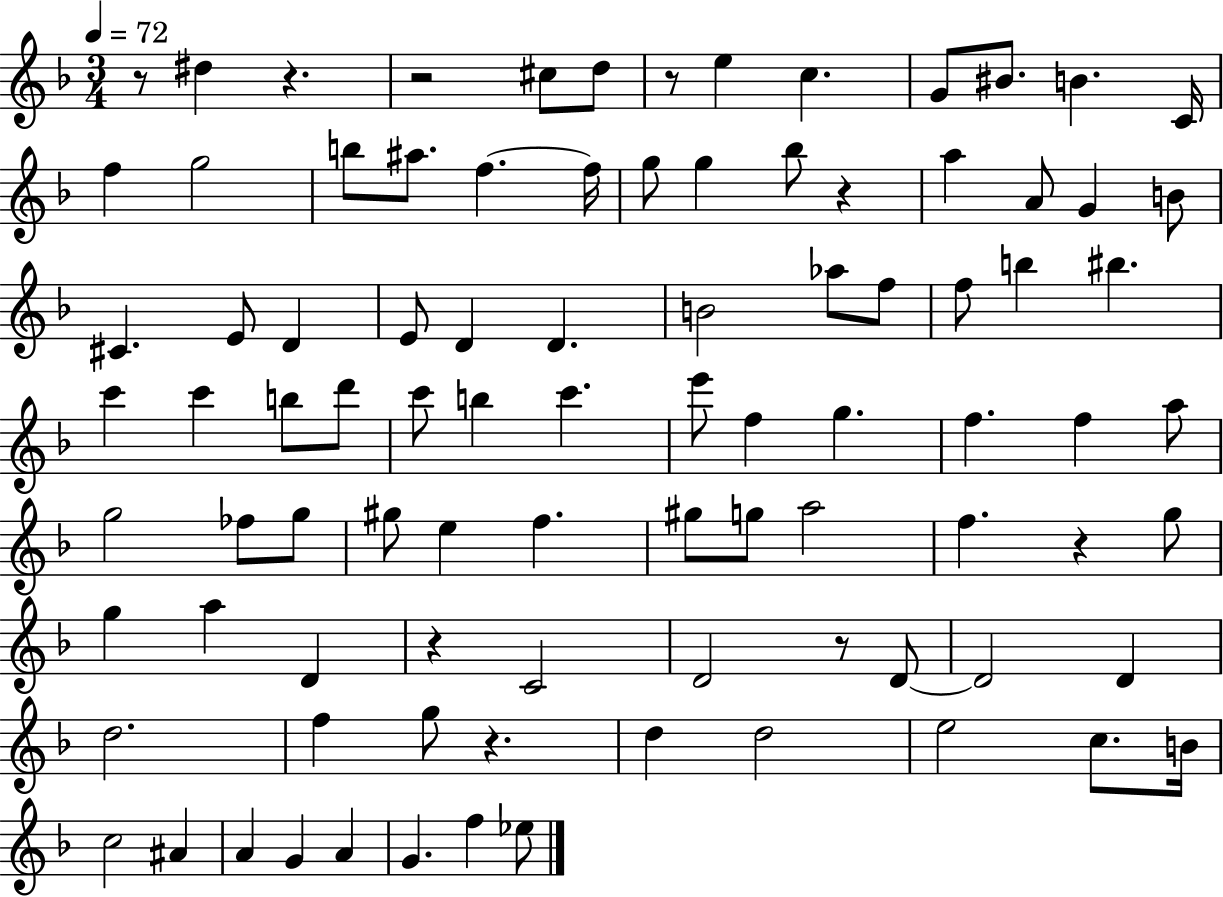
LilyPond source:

{
  \clef treble
  \numericTimeSignature
  \time 3/4
  \key f \major
  \tempo 4 = 72
  r8 dis''4 r4. | r2 cis''8 d''8 | r8 e''4 c''4. | g'8 bis'8. b'4. c'16 | \break f''4 g''2 | b''8 ais''8. f''4.~ f''16 | g''8 g''4 bes''8 r4 | a''4 a'8 g'4 b'8 | \break cis'4. e'8 d'4 | e'8 d'4 d'4. | b'2 aes''8 f''8 | f''8 b''4 bis''4. | \break c'''4 c'''4 b''8 d'''8 | c'''8 b''4 c'''4. | e'''8 f''4 g''4. | f''4. f''4 a''8 | \break g''2 fes''8 g''8 | gis''8 e''4 f''4. | gis''8 g''8 a''2 | f''4. r4 g''8 | \break g''4 a''4 d'4 | r4 c'2 | d'2 r8 d'8~ | d'2 d'4 | \break d''2. | f''4 g''8 r4. | d''4 d''2 | e''2 c''8. b'16 | \break c''2 ais'4 | a'4 g'4 a'4 | g'4. f''4 ees''8 | \bar "|."
}